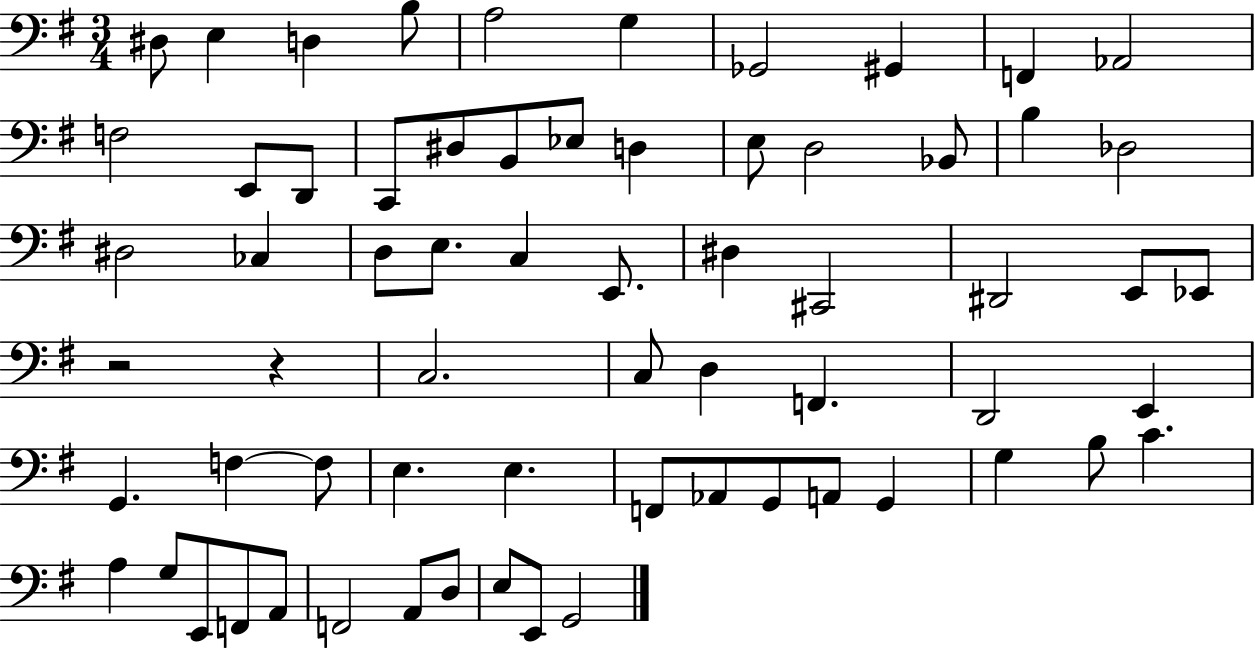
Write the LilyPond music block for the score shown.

{
  \clef bass
  \numericTimeSignature
  \time 3/4
  \key g \major
  dis8 e4 d4 b8 | a2 g4 | ges,2 gis,4 | f,4 aes,2 | \break f2 e,8 d,8 | c,8 dis8 b,8 ees8 d4 | e8 d2 bes,8 | b4 des2 | \break dis2 ces4 | d8 e8. c4 e,8. | dis4 cis,2 | dis,2 e,8 ees,8 | \break r2 r4 | c2. | c8 d4 f,4. | d,2 e,4 | \break g,4. f4~ f8 | e4. e4. | f,8 aes,8 g,8 a,8 g,4 | g4 b8 c'4. | \break a4 g8 e,8 f,8 a,8 | f,2 a,8 d8 | e8 e,8 g,2 | \bar "|."
}